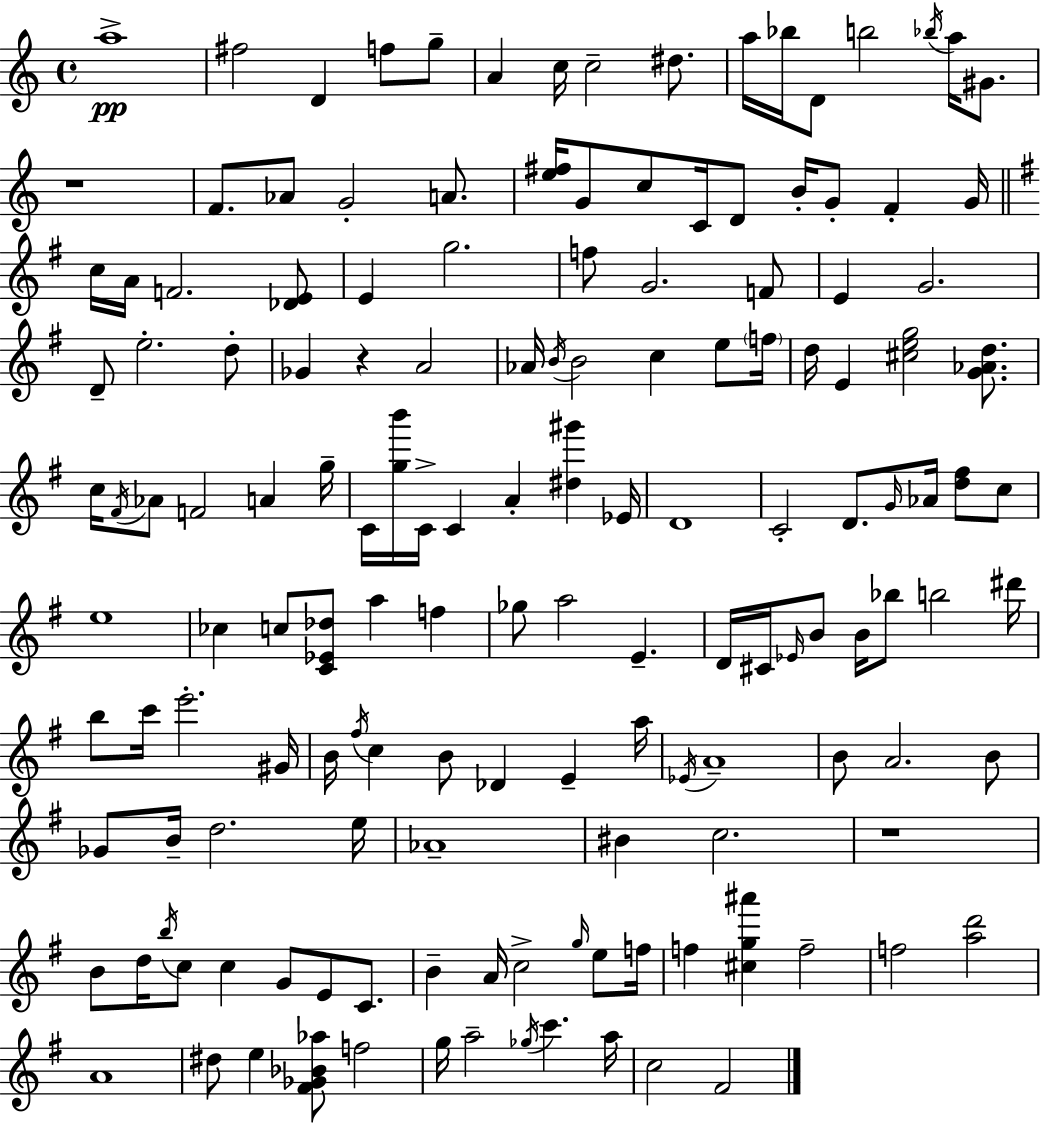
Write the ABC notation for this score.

X:1
T:
M:C
L:1/8
K:C
!pp!!accent!a8 | ^f4 D2 =f !tenuto!g | A2 c/2 !tenuto!c4 ^d3/2 | a/2 _b/2 D =b4 {/_b/2} a/2 ^G3/2 |
z8 | F3/2 _A .G4 =A3/2 | [e^f]/2 G c C/2 D .B/2 .G .=F2 G/2 ||
K:G
c/2 A/2 =F6 [_DE] | E2 g6 | =f G6 =F | E2 G6 |
!tenuto!D .e6 .d | _G2 z2 A4 | _A/2 {/B/2} B4 c2 e =f/2 | d/2 E2 [^ceg]4 [G_Ad]3/2 |
c/2 {/F/2} _A =F4 =A2 !tenuto!g/2 | C/2 [gb']/2 !accent!C/2 C2 .A2 [^d^g']2 _E/2 | D8 | .C4 D3/2 {G/2} _A/2 [df] c |
e8 | _c2 =c [=C_E_d] a2 =f2 | _g a4 !tenuto!E3 | D/2 ^C/2 {_E/2} B B/2 _b =b4 ^d'/2 |
b c'/2 .e'6 ^G/2 | B/2 {/f/2} c2 B _D2 !tenuto!E2 a/2 | {/_E/2} !tenuto!A8 | B A6 B |
_G !tenuto!B/2 d6 e/2 | !tenuto!_A8 | ^B2 c6 | z8 |
B d/2 {/b/2} c c2 G E C3/2 | !tenuto!B2 A/2 !accent!c4 {g/2} e =f/2 | =f2 [^cg^a']2 !tenuto!=f4 | =f4 [ad']4 |
A8 | ^d e2 [F_G_B_a] =f4 | g/2 !tenuto!a4 {/_g/2} c'3 a/2 | c4 F4 |]